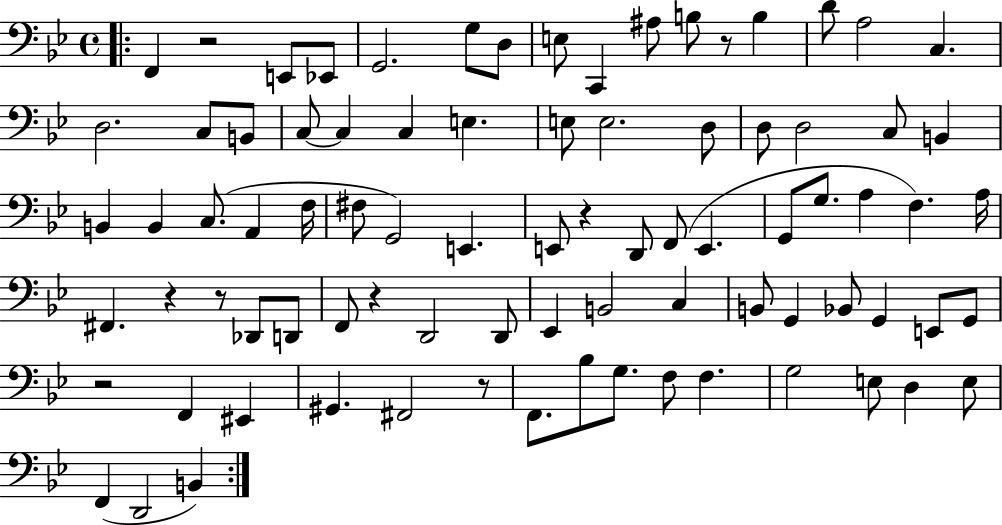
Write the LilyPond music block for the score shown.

{
  \clef bass
  \time 4/4
  \defaultTimeSignature
  \key bes \major
  \repeat volta 2 { \bar ".|:" f,4 r2 e,8 ees,8 | g,2. g8 d8 | e8 c,4 ais8 b8 r8 b4 | d'8 a2 c4. | \break d2. c8 b,8 | c8~ c4 c4 e4. | e8 e2. d8 | d8 d2 c8 b,4 | \break b,4 b,4 c8.( a,4 f16 | fis8 g,2) e,4. | e,8 r4 d,8 f,8( e,4. | g,8 g8. a4 f4.) a16 | \break fis,4. r4 r8 des,8 d,8 | f,8 r4 d,2 d,8 | ees,4 b,2 c4 | b,8 g,4 bes,8 g,4 e,8 g,8 | \break r2 f,4 eis,4 | gis,4. fis,2 r8 | f,8. bes8 g8. f8 f4. | g2 e8 d4 e8 | \break f,4( d,2 b,4) | }
}